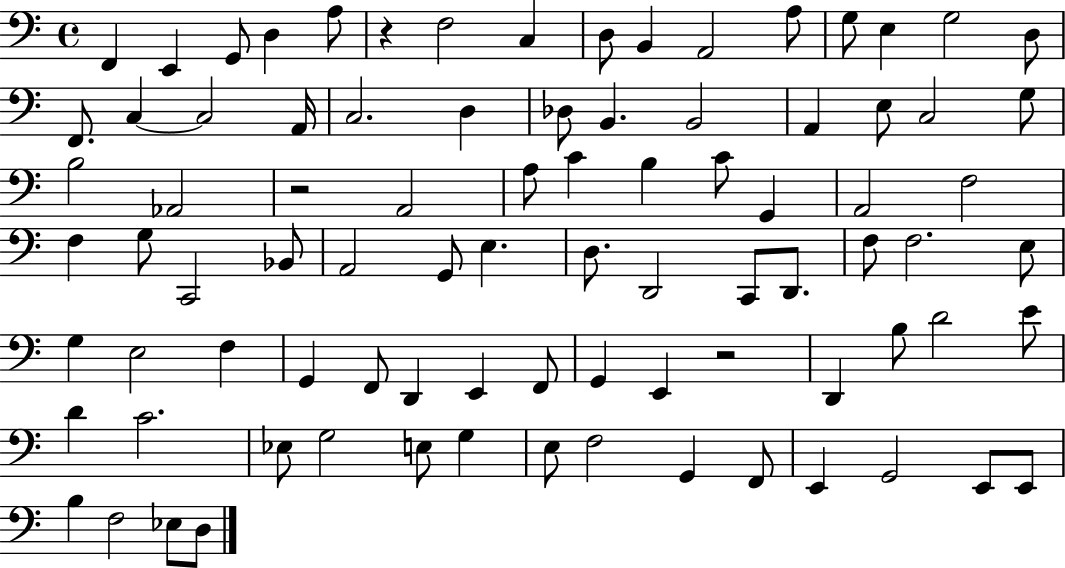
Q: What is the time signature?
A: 4/4